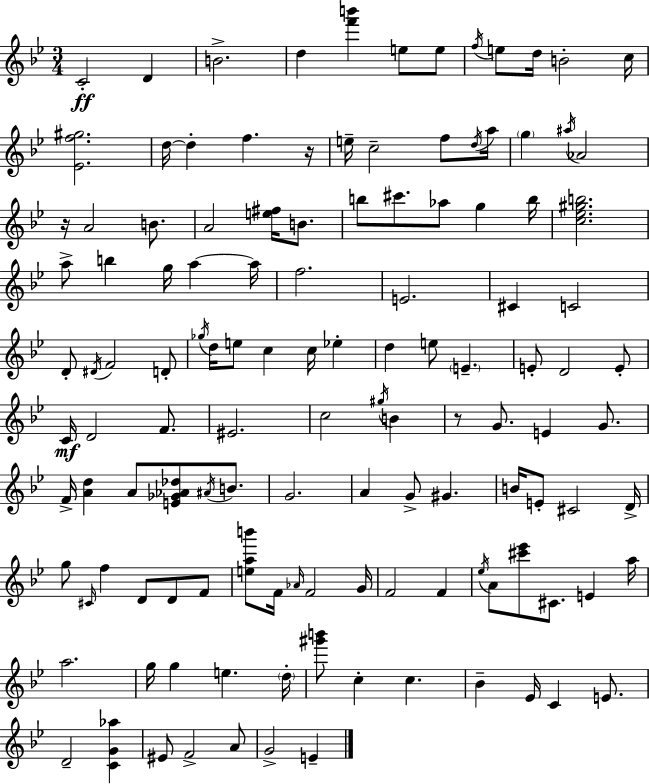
{
  \clef treble
  \numericTimeSignature
  \time 3/4
  \key g \minor
  c'2-.\ff d'4 | b'2.-> | d''4 <f''' b'''>4 e''8 e''8 | \acciaccatura { f''16 } e''8 d''16 b'2-. c''16 | \break <ees' f'' gis''>2. | d''16~ d''4-. f''4. r16 | e''16-- c''2-- f''8 \acciaccatura { d''16 } a''16 | \parenthesize g''4 \acciaccatura { ais''16 } aes'2 | \break r16 a'2 b'8. | a'2 <e'' fis''>16 b'8. | b''8 cis'''8. aes''8 g''4 b''16 | <c'' ees'' gis'' b''>2. | \break a''8-> b''4 g''16 a''4~ a''16 | f''2. | e'2. | cis'4 c'2 | \break d'8-. \acciaccatura { dis'16 } f'2 d'8-. | \acciaccatura { ges''16 } d''16 e''8 c''4 c''16 ees''4-. | d''4 e''8 \parenthesize e'4.-- | e'8-. d'2 e'8-. | \break c'16\mf d'2 f'8. | eis'2. | c''2 \acciaccatura { gis''16 } b'4 | r8 g'8. e'4 g'8. | \break f'16-> <a' d''>4 a'8 <e' ges' aes' des''>8 \acciaccatura { ais'16 } b'8. | g'2. | a'4 g'8-> gis'4. | b'16 e'8-. cis'2 d'16-> | \break g''8 \grace { cis'16 } f''4 d'8 d'8 f'8 | <e'' a'' b'''>8 f'16 \grace { aes'16 } f'2 g'16 | f'2 f'4 | \acciaccatura { ees''16 } a'8 <cis''' ees'''>8 cis'8. e'4 a''16 | \break a''2. | g''16 g''4 e''4. \parenthesize d''16-. | <gis''' b'''>8 c''4-. c''4. | bes'4-- ees'16 c'4 e'8. | \break d'2-- <c' g' aes''>4 | eis'8 f'2-> a'8 | g'2-> e'4-- | \bar "|."
}